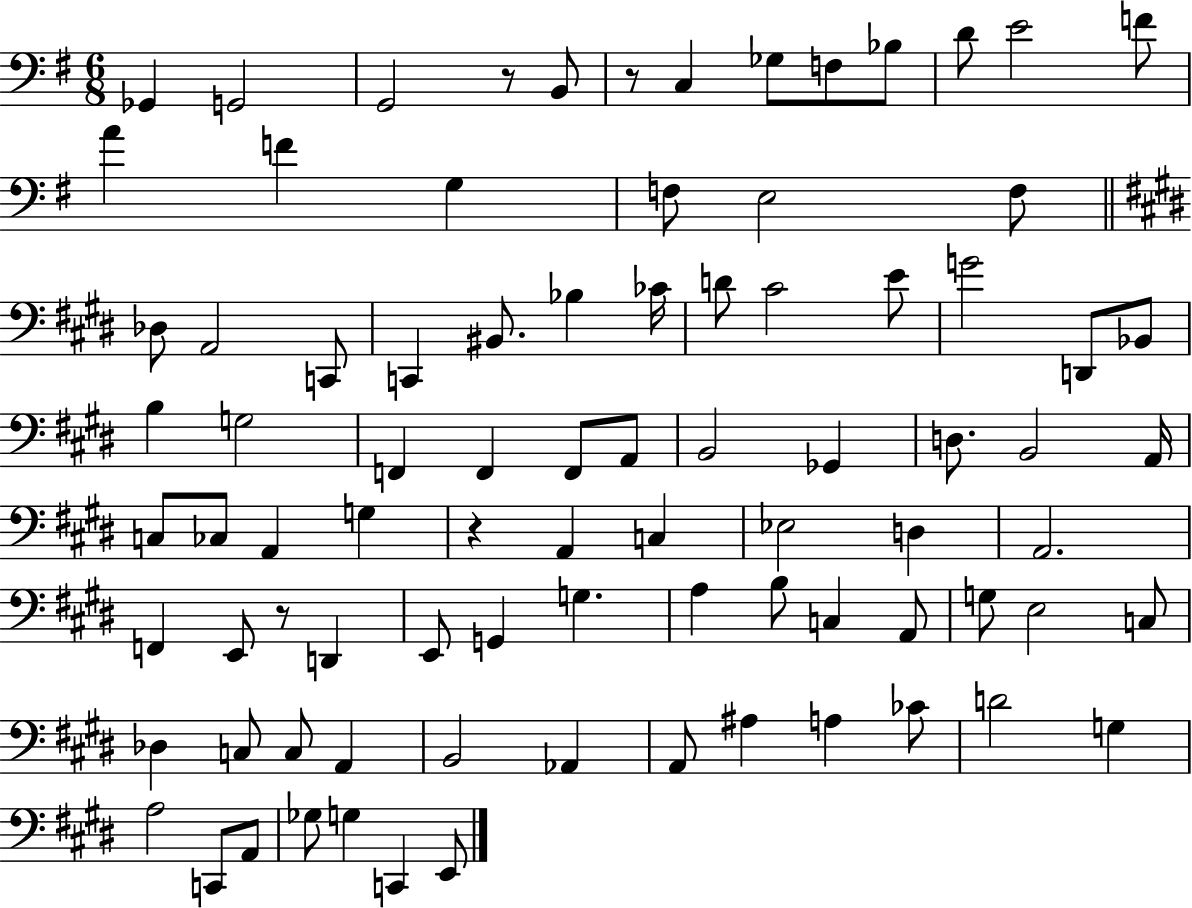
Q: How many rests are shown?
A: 4